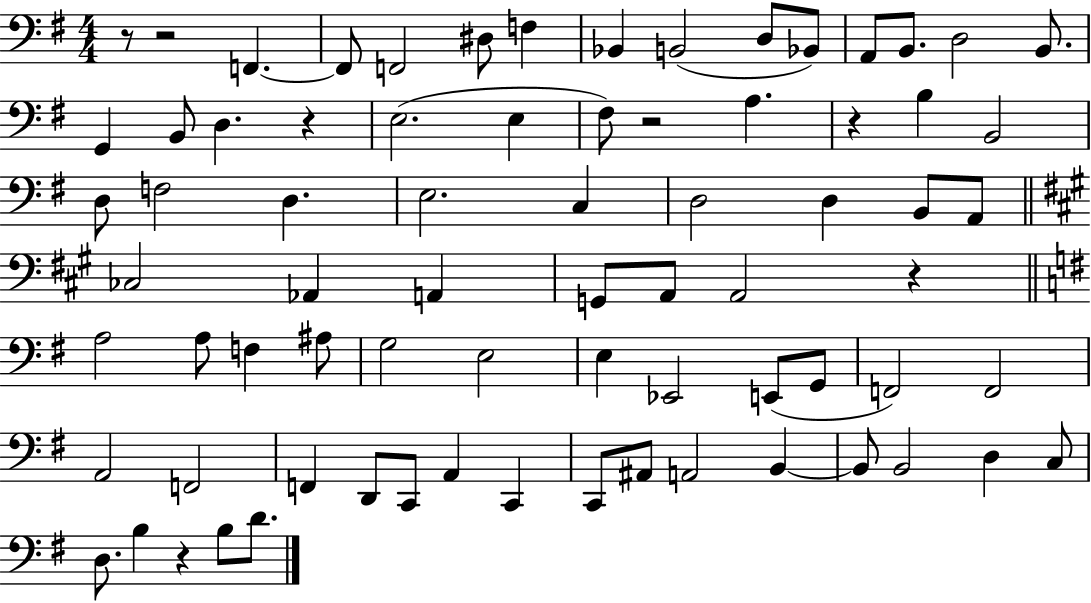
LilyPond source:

{
  \clef bass
  \numericTimeSignature
  \time 4/4
  \key g \major
  r8 r2 f,4.~ | f,8 f,2 dis8 f4 | bes,4 b,2( d8 bes,8) | a,8 b,8. d2 b,8. | \break g,4 b,8 d4. r4 | e2.( e4 | fis8) r2 a4. | r4 b4 b,2 | \break d8 f2 d4. | e2. c4 | d2 d4 b,8 a,8 | \bar "||" \break \key a \major ces2 aes,4 a,4 | g,8 a,8 a,2 r4 | \bar "||" \break \key e \minor a2 a8 f4 ais8 | g2 e2 | e4 ees,2 e,8( g,8 | f,2) f,2 | \break a,2 f,2 | f,4 d,8 c,8 a,4 c,4 | c,8 ais,8 a,2 b,4~ | b,8 b,2 d4 c8 | \break d8. b4 r4 b8 d'8. | \bar "|."
}